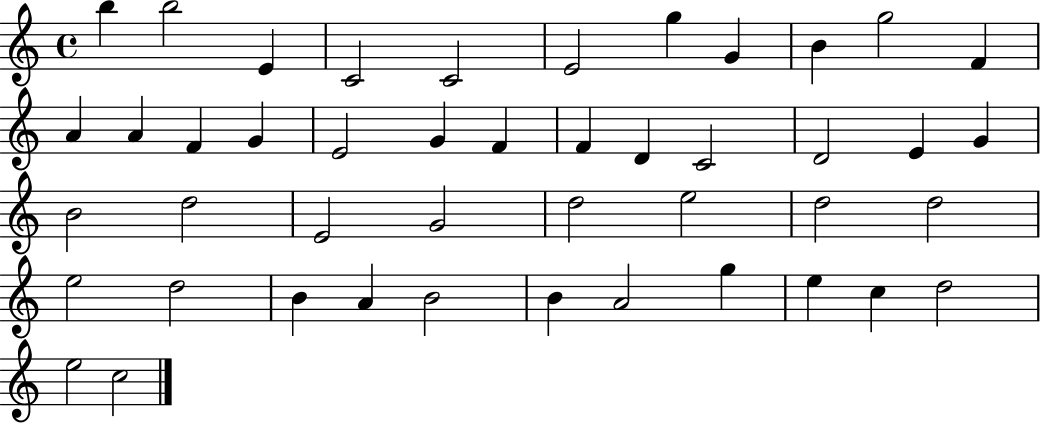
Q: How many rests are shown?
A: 0